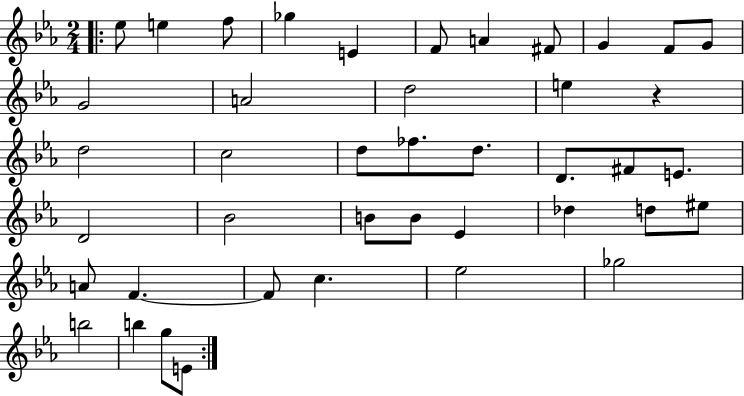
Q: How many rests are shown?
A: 1